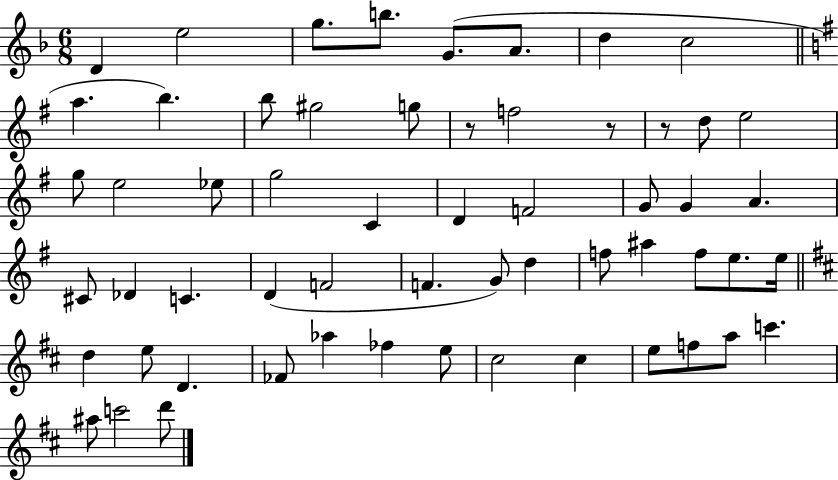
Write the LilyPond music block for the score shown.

{
  \clef treble
  \numericTimeSignature
  \time 6/8
  \key f \major
  d'4 e''2 | g''8. b''8. g'8.( a'8. | d''4 c''2 | \bar "||" \break \key g \major a''4. b''4.) | b''8 gis''2 g''8 | r8 f''2 r8 | r8 d''8 e''2 | \break g''8 e''2 ees''8 | g''2 c'4 | d'4 f'2 | g'8 g'4 a'4. | \break cis'8 des'4 c'4. | d'4( f'2 | f'4. g'8) d''4 | f''8 ais''4 f''8 e''8. e''16 | \break \bar "||" \break \key d \major d''4 e''8 d'4. | fes'8 aes''4 fes''4 e''8 | cis''2 cis''4 | e''8 f''8 a''8 c'''4. | \break ais''8 c'''2 d'''8 | \bar "|."
}